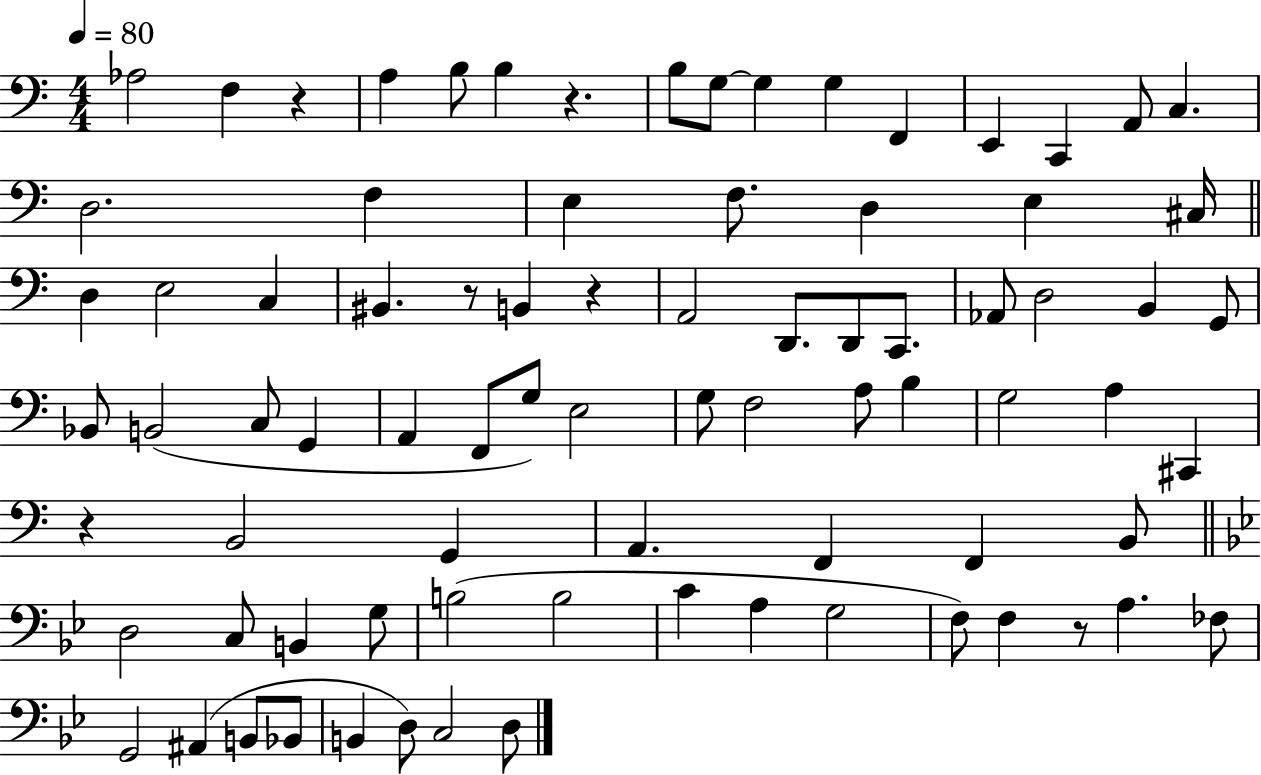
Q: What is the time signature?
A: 4/4